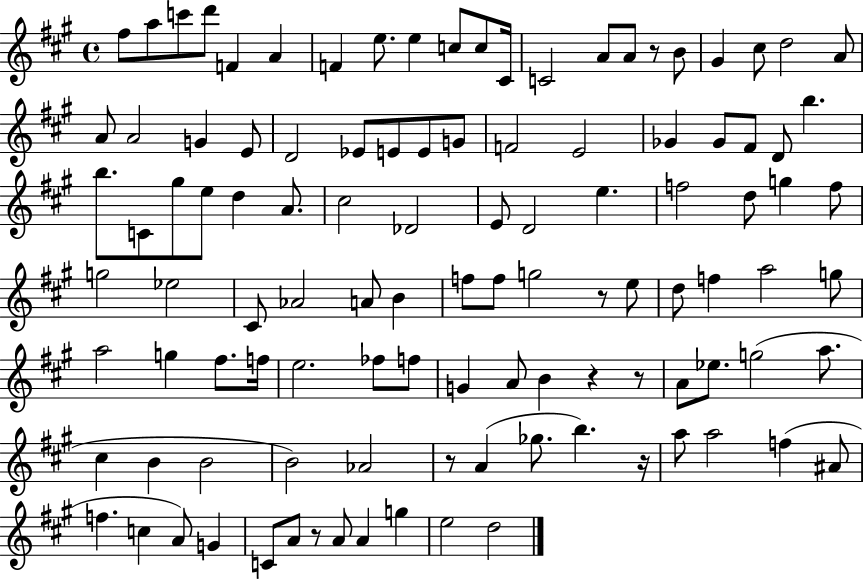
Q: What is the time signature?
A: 4/4